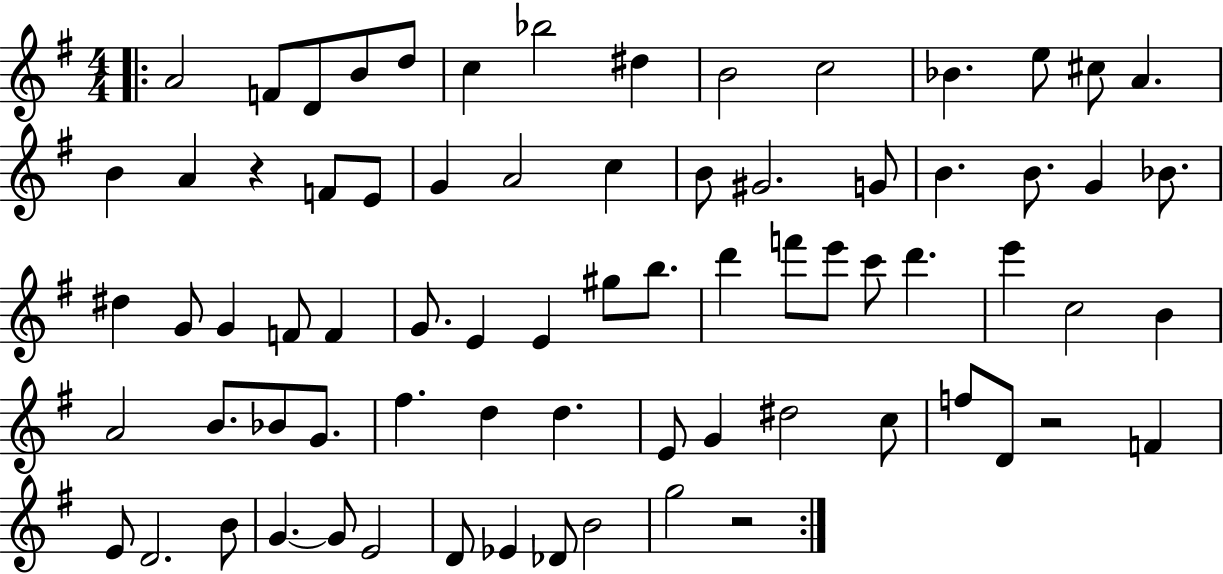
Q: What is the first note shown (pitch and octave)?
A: A4